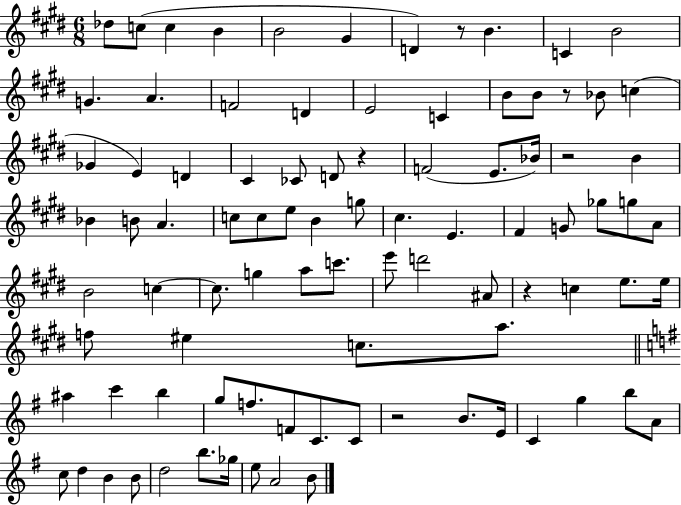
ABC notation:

X:1
T:
M:6/8
L:1/8
K:E
_d (=c =c2 B2 | B4 G2 | =D2) z B3 | =C2 B4 |
=G3 A3 | =F4 =D2 | E4 =C2 | B B z _B (=c2 |
_G2 E2) =D2 | C2 _C =D z2 | (=F4 E3/2 _B/2) | z4 B2 |
_B2 =B A3 | =c =c e B2 =g | c3 E3 | F2 =G _g =g A |
B4 =c2- | =c3/2 =g2 a =c'3/2 | e' =d'4 ^A | z2 =c2 e3/2 e/2 |
=f ^e2 =c3/2 a3/2 ||
K:G
^a2 c'2 b2 | g =f3/2 =F C3/2 C | z4 B3/2 E/2 | C2 g2 b A |
c d2 B2 B | d4 b3/2 _g/2 | e A4 B |]